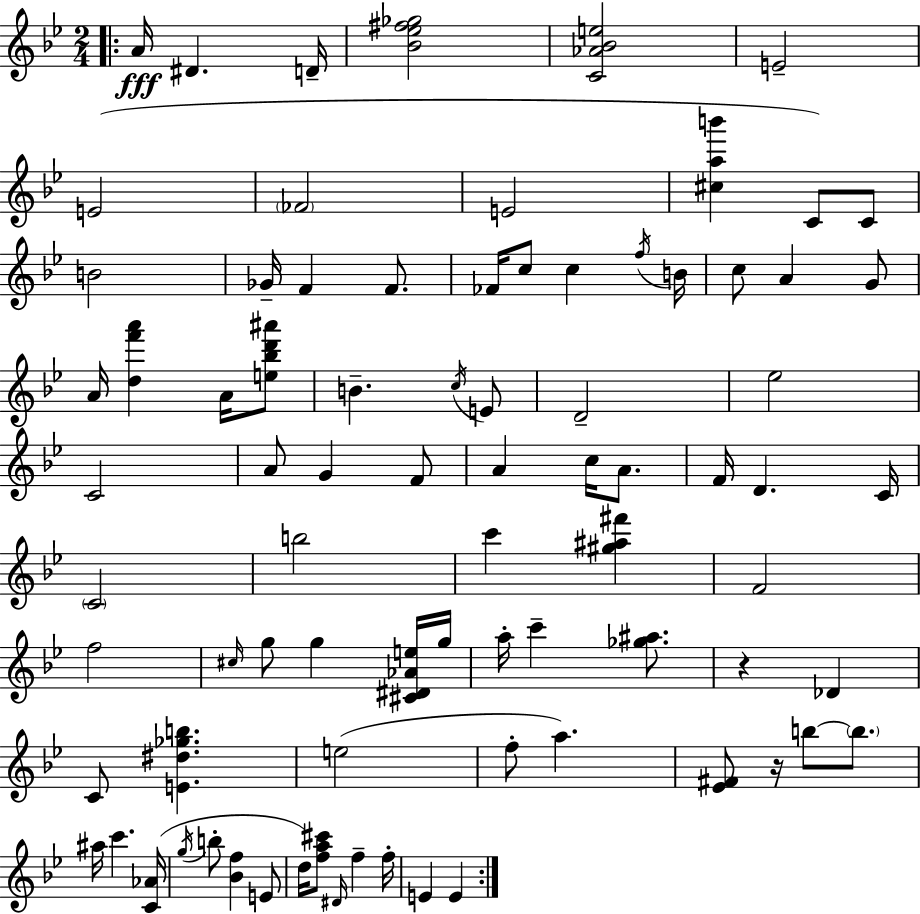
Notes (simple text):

A4/s D#4/q. D4/s [Bb4,Eb5,F#5,Gb5]/h [C4,Ab4,Bb4,E5]/h E4/h E4/h Fb4/h E4/h [C#5,A5,B6]/q C4/e C4/e B4/h Gb4/s F4/q F4/e. Fb4/s C5/e C5/q {F5/s} B4/s C5/e A4/q G4/e A4/s [D5,F6,A6]/q A4/s [E5,Bb5,D6,A#6]/e B4/q. {C5/s} E4/e D4/h Eb5/h C4/h A4/e G4/q F4/e A4/q C5/s A4/e. F4/s D4/q. C4/s C4/h B5/h C6/q [G#5,A#5,F#6]/q F4/h F5/h {C#5/s} G5/e G5/q [C#4,D#4,Ab4,E5]/s G5/s A5/s C6/q [Gb5,A#5]/e. R/q Db4/q C4/e [E4,D#5,Gb5,B5]/q. E5/h F5/e A5/q. [Eb4,F#4]/e R/s B5/e B5/e. A#5/s C6/q. [C4,Ab4]/s {G5/s} B5/e [Bb4,F5]/q E4/e D5/s [F5,A5,C#6]/e {D#4/s} F5/q F5/s E4/q E4/q